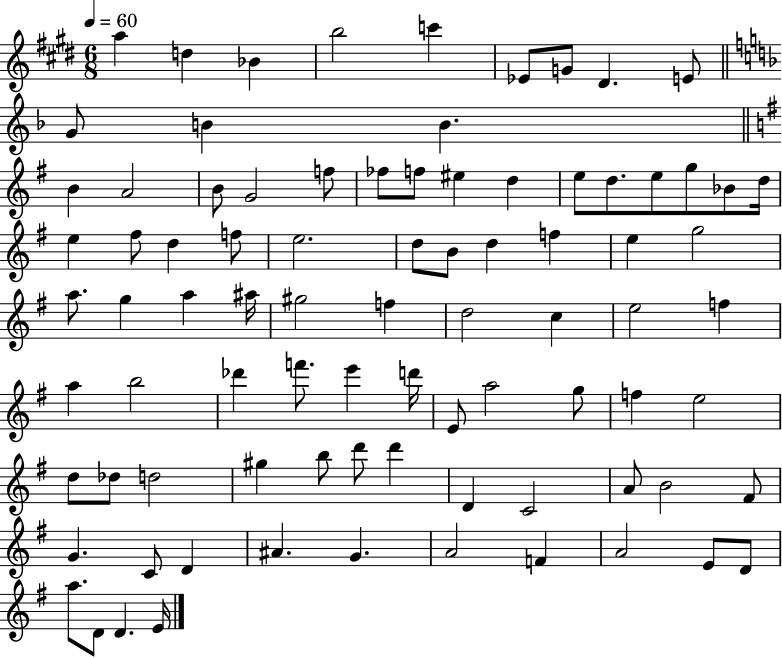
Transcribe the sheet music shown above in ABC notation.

X:1
T:
M:6/8
L:1/8
Q:1/4=60
K:E
a2 =d2 _B2 | b4 =c'2 | _E =G D3 =E ||
K:F
G =B2 =B3 ||
K:Em
B2 A4 | B G4 =f | _f =f ^e2 d2 | e d3/2 e g _B d/2 |
e2 f d2 =f | e6 | d B d2 =f2 | e2 g4 |
a3/2 g2 a2 ^a/2 | ^g4 =f2 | d4 c2 | e4 =f2 |
a2 b4 | _d'2 =f'3/2 e'2 =d'/2 | E a4 g | =f2 e4 |
d _d =d4 | ^g2 b d' d'2 | D2 C4 | A B4 F |
G3 C D2 | ^A3 G3 | A4 =F2 | A4 E D |
a3/2 D D3 E/2 |]